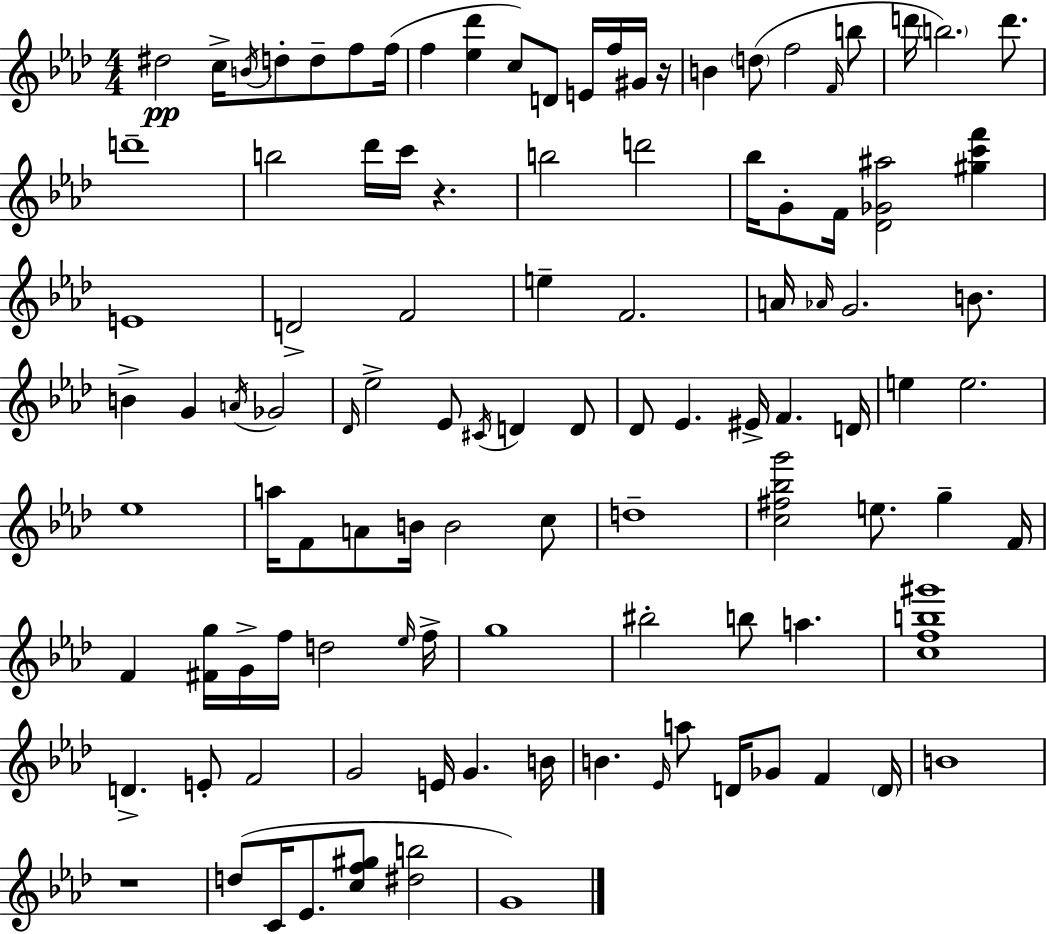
D#5/h C5/s {B4/s} D5/e D5/e F5/e F5/s F5/q [Eb5,Db6]/q C5/e D4/e E4/s F5/s G#4/s R/s B4/q D5/e F5/h {F4/s} B5/e D6/s B5/h. D6/e. D6/w B5/h Db6/s C6/s R/q. B5/h D6/h Bb5/s G4/e F4/s [Db4,Gb4,A#5]/h [G#5,C6,F6]/q E4/w D4/h F4/h E5/q F4/h. A4/s {Ab4/s} G4/h. B4/e. B4/q G4/q {A4/s} Gb4/h {Db4/s} Eb5/h Eb4/e {C#4/s} D4/q D4/e Db4/e Eb4/q. E#4/s F4/q. D4/s E5/q E5/h. Eb5/w A5/s F4/e A4/e B4/s B4/h C5/e D5/w [C5,F#5,Bb5,G6]/h E5/e. G5/q F4/s F4/q [F#4,G5]/s G4/s F5/s D5/h {Eb5/s} F5/s G5/w B#5/h B5/e A5/q. [C5,F5,B5,G#6]/w D4/q. E4/e F4/h G4/h E4/s G4/q. B4/s B4/q. {Eb4/s} A5/e D4/s Gb4/e F4/q D4/s B4/w R/w D5/e C4/s Eb4/e. [C5,F5,G#5]/e [D#5,B5]/h G4/w